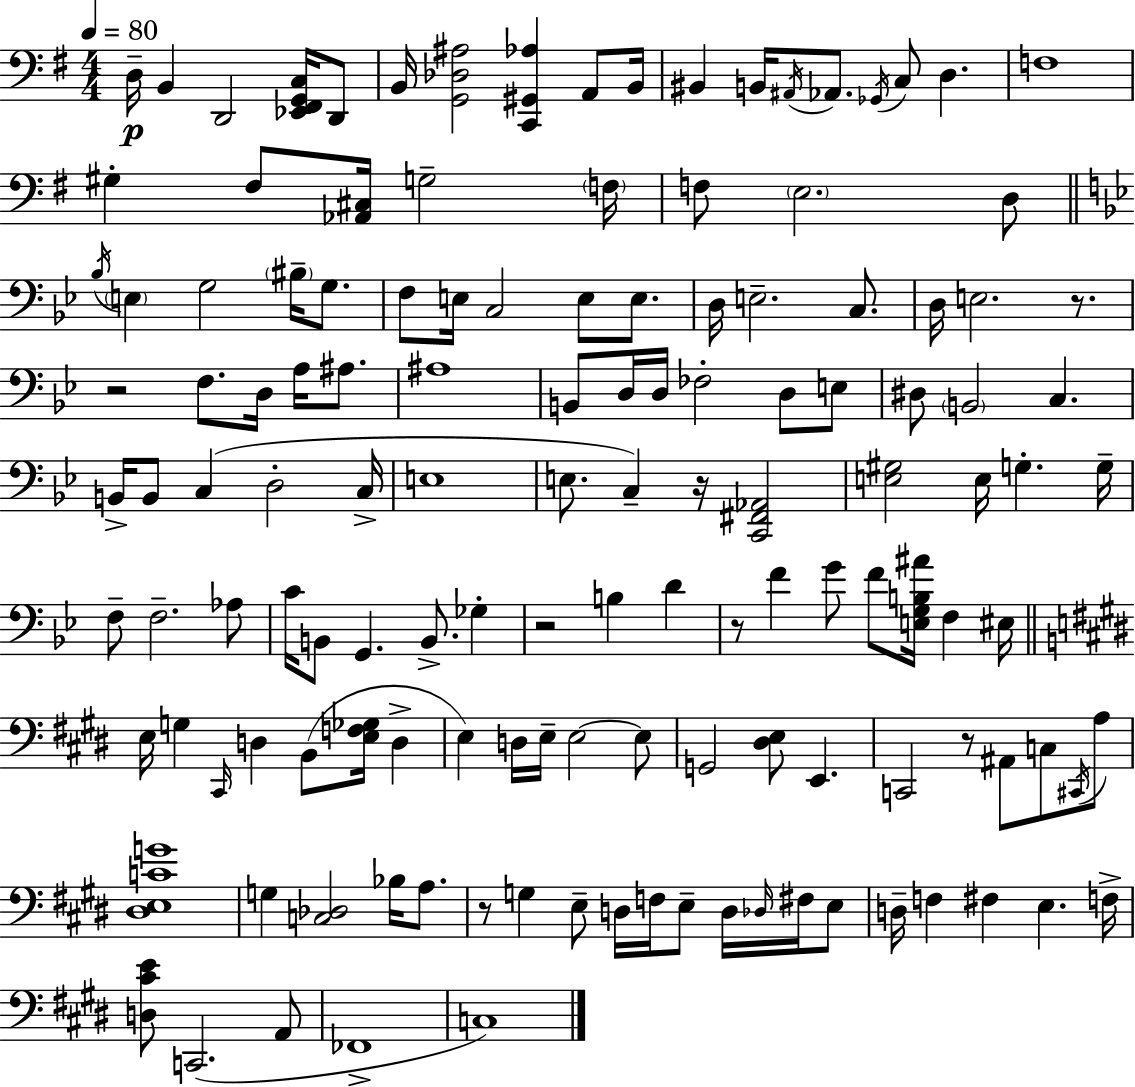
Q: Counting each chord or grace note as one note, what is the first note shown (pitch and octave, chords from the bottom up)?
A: D3